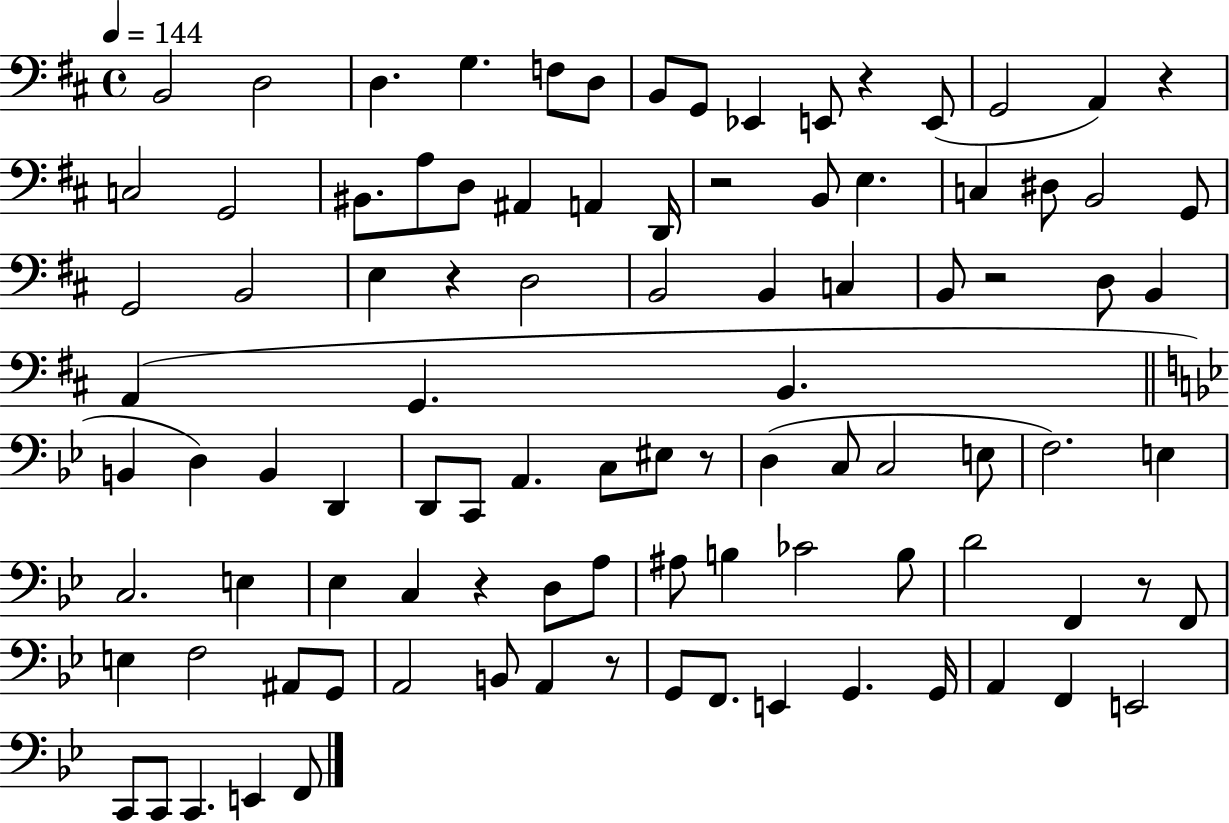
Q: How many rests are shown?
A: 9